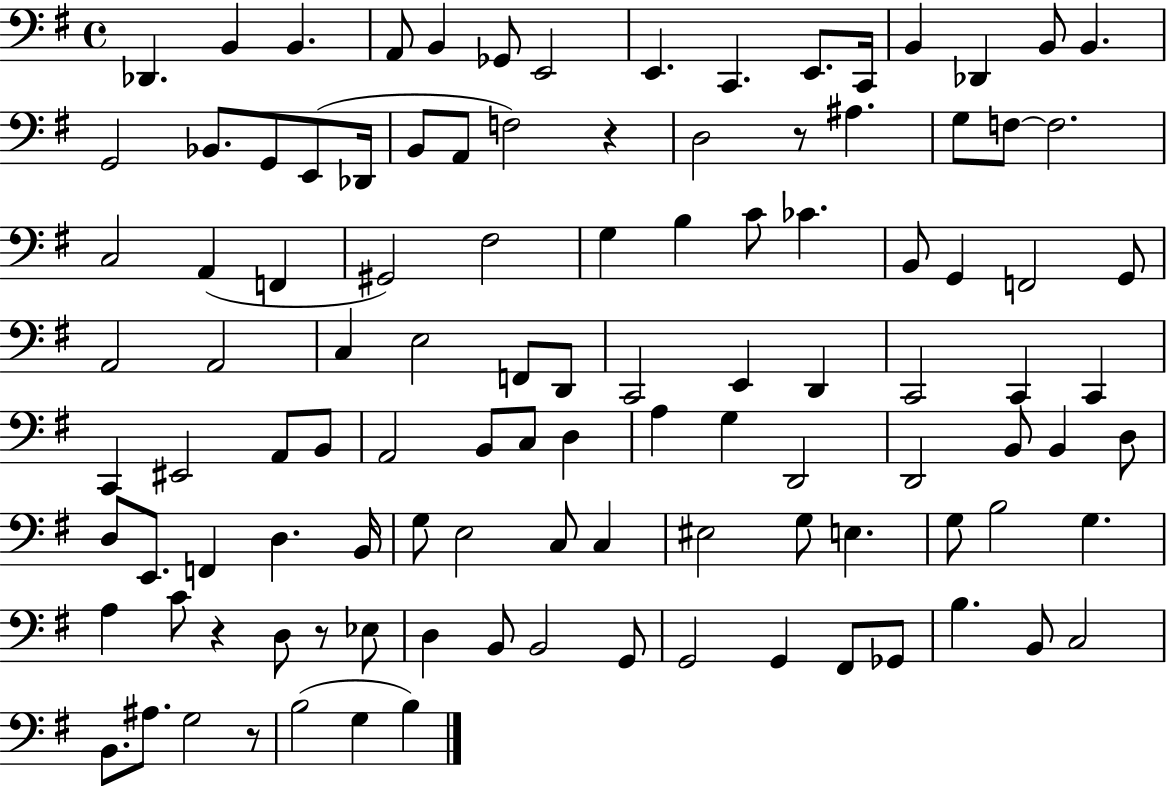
X:1
T:
M:C
L:1/8
K:G clef=bass
_D,,3 B,,2 B,,3 | A,, B,,2 _G,, E,,4 | E,,3 C,,3 E,,3/2 C,,/2 | B,,2 _D,,2 B,, B,,3 |
G,,4 _B,,3/2 G,, (E,, _D,,/2 | B,, A,, =F,4) z2 | D,4 z ^A,3 | G, =F,- =F,6 |
C,4 (A,,2 =F,,2 | ^G,,4) F,4 | G,2 B,2 C _C3 | B,, G,,2 =F,,4 G,, |
A,,4 A,,4 | C,2 E,4 =F,, D,, | C,,4 E,,2 D,,2 | C,,4 C,,2 C,,2 |
C,,2 ^E,,4 A,, B,, | A,,4 B,, C, D,2 | A,2 G,2 D,,4 | D,,4 B,, B,,2 D, |
D, E,,3/2 =F,,2 D,3 B,,/2 | G, E,4 C, C,2 | ^E,4 G, =E,3 | G, B,4 G,3 |
A,2 C z2 D, z _E, | D,2 B,, B,,4 G,, | G,,4 G,,2 F,, _G,, | B,3 B,, C,4 |
B,,3/2 ^A,3/2 G,4 z | (B,4 G,2 B,2) |]